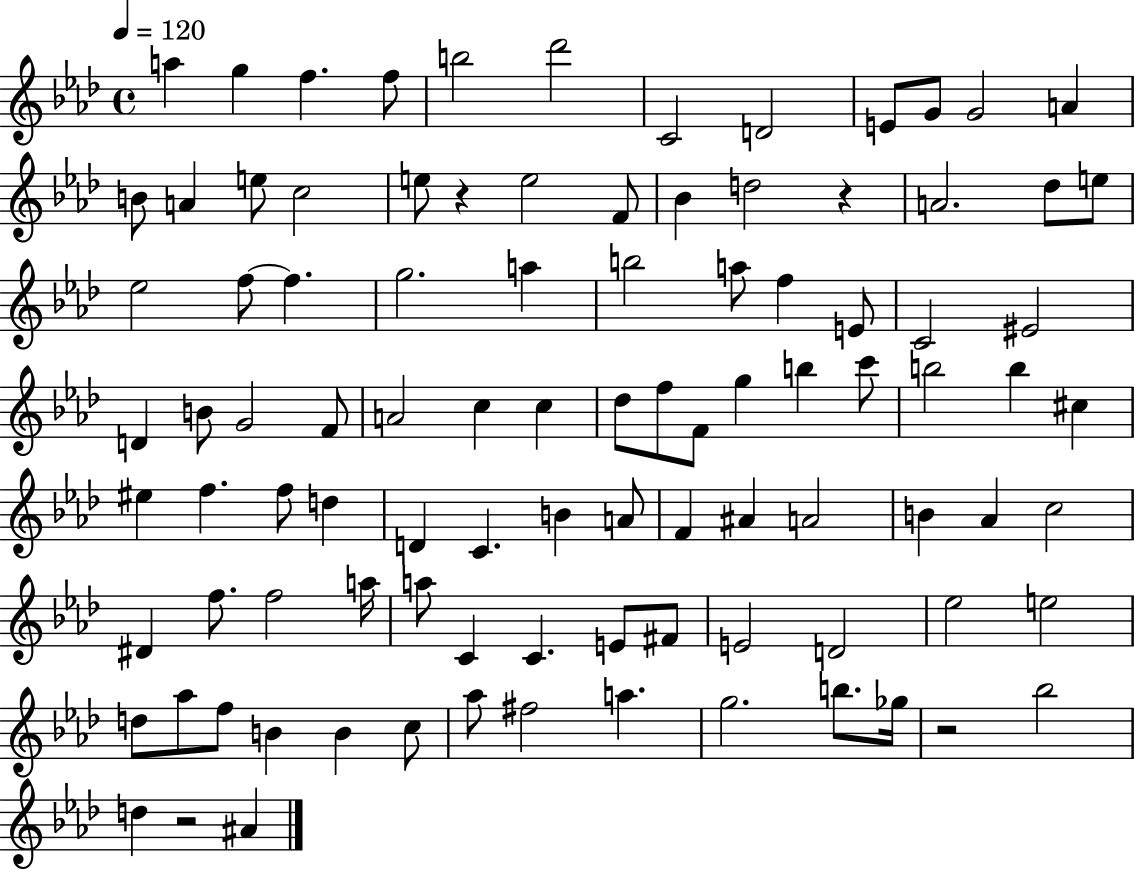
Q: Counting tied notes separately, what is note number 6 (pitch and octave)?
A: Db6